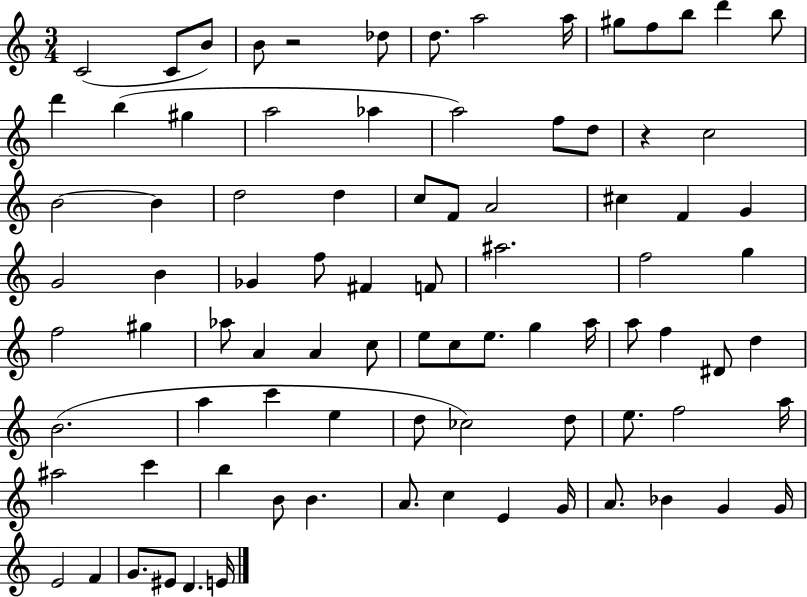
{
  \clef treble
  \numericTimeSignature
  \time 3/4
  \key c \major
  c'2( c'8 b'8) | b'8 r2 des''8 | d''8. a''2 a''16 | gis''8 f''8 b''8 d'''4 b''8 | \break d'''4 b''4( gis''4 | a''2 aes''4 | a''2) f''8 d''8 | r4 c''2 | \break b'2~ b'4 | d''2 d''4 | c''8 f'8 a'2 | cis''4 f'4 g'4 | \break g'2 b'4 | ges'4 f''8 fis'4 f'8 | ais''2. | f''2 g''4 | \break f''2 gis''4 | aes''8 a'4 a'4 c''8 | e''8 c''8 e''8. g''4 a''16 | a''8 f''4 dis'8 d''4 | \break b'2.( | a''4 c'''4 e''4 | d''8 ces''2) d''8 | e''8. f''2 a''16 | \break ais''2 c'''4 | b''4 b'8 b'4. | a'8. c''4 e'4 g'16 | a'8. bes'4 g'4 g'16 | \break e'2 f'4 | g'8. eis'8 d'4. e'16 | \bar "|."
}